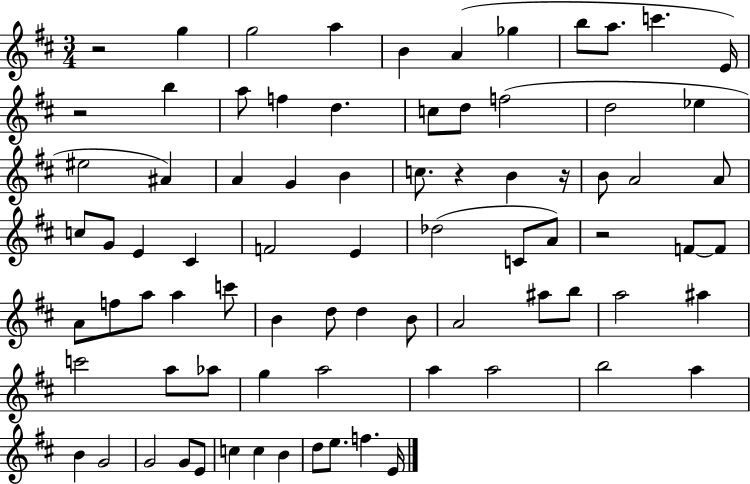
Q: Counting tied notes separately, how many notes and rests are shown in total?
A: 80